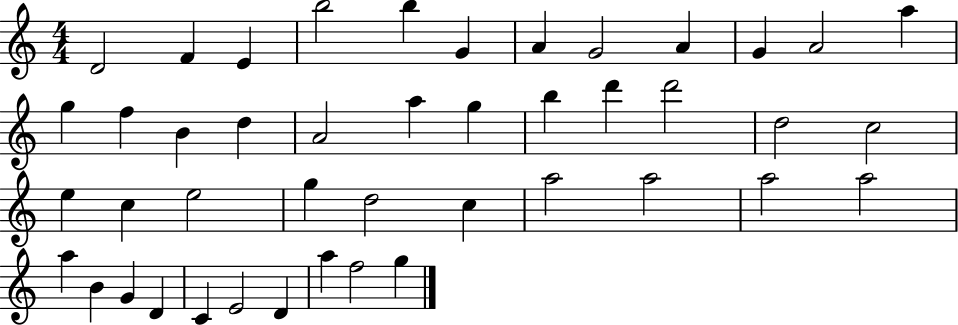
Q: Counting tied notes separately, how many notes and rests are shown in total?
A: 44